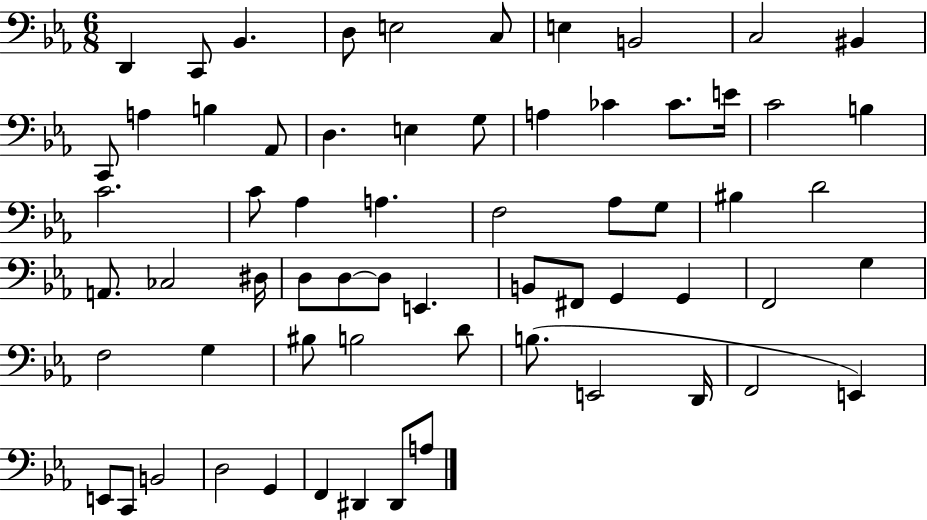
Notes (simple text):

D2/q C2/e Bb2/q. D3/e E3/h C3/e E3/q B2/h C3/h B#2/q C2/e A3/q B3/q Ab2/e D3/q. E3/q G3/e A3/q Cb4/q Cb4/e. E4/s C4/h B3/q C4/h. C4/e Ab3/q A3/q. F3/h Ab3/e G3/e B#3/q D4/h A2/e. Cb3/h D#3/s D3/e D3/e D3/e E2/q. B2/e F#2/e G2/q G2/q F2/h G3/q F3/h G3/q B#3/e B3/h D4/e B3/e. E2/h D2/s F2/h E2/q E2/e C2/e B2/h D3/h G2/q F2/q D#2/q D#2/e A3/e